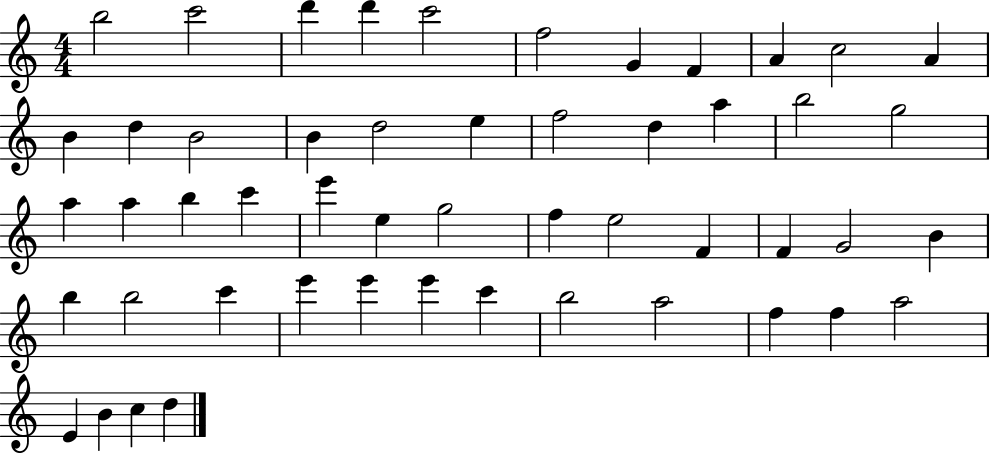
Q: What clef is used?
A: treble